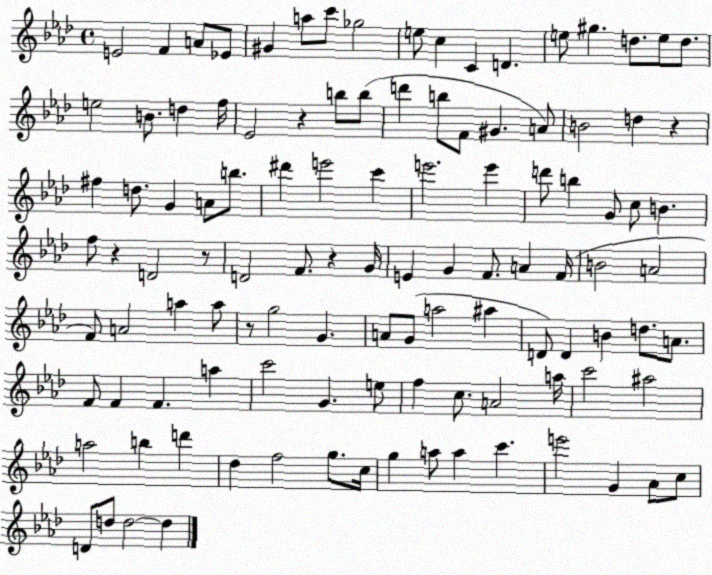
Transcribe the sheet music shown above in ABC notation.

X:1
T:
M:C
L:1/8
K:Ab
=E4 F2 =A _E | ^G2 =a c' _g4 | =e c2 C2 =D3 | =e ^g3 =d3/2 =e =d3/2 |
=e4 =B3/2 =d2 f/2 | E4 z2 =b (=b | =d'2 =b F ^G3 =A) | =B4 =d2 z2 |
^f2 =d3/2 G2 =A =b3/2 | ^d'2 =e'4 c'2 | =e'6 =e'2 | =d' =b2 G c =B3 |
f z2 =D4 z | =D4 F3/2 z2 G/2 | =E2 G2 F3/2 =A2 (F/2 | =B4 =A4 |
F) =A4 =a2 =a | z g4 G3 | =A (G =a4 ^a2 | =D) =D2 =B2 =d3/2 =A3/2 |
F F2 F3 =a2 | c'4 G3 =e | f2 c3/2 =A4 =a/2 | c'4 ^a4 |
=a4 =b2 =d'2 | d2 f4 g3/2 c/2 | g2 =a =a2 c'3 | =e'4 G2 A c |
=D =d =d4- =d2 |]